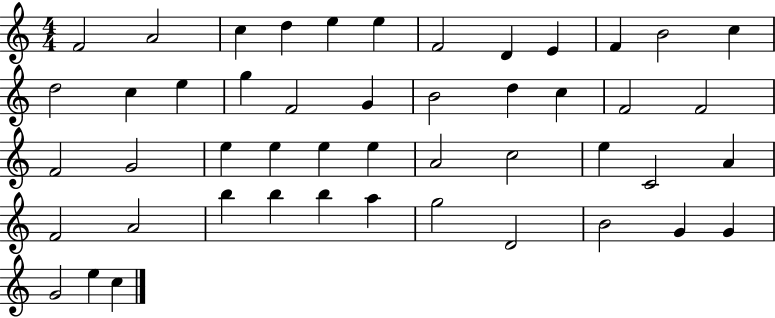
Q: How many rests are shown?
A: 0